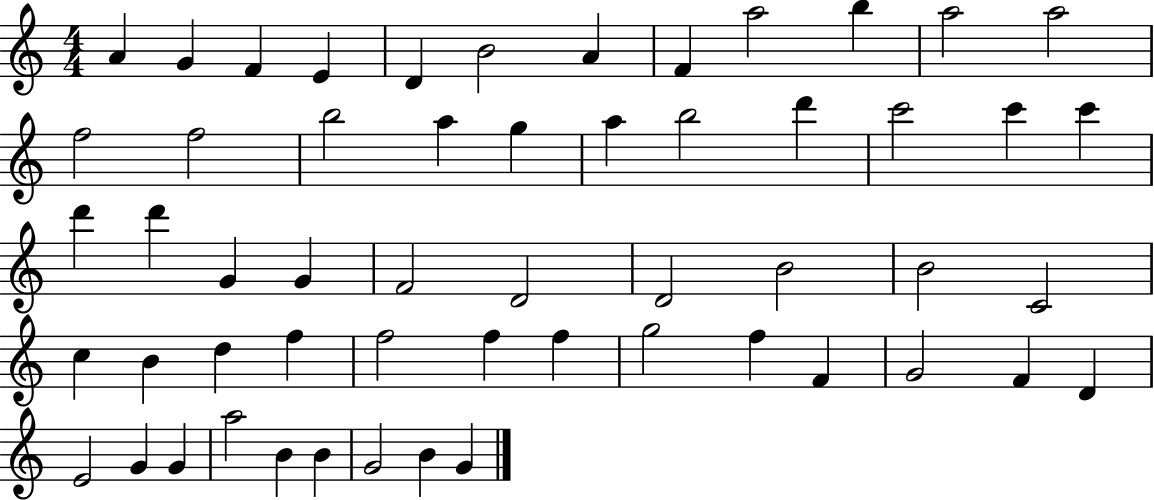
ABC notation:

X:1
T:
M:4/4
L:1/8
K:C
A2 G2 F2 E2 | D2 B4 A2 | F2 a4 b2 | a4 a4 |
f4 f4 | b4 a2 g2 | a2 b4 d'2 | c'4 c'2 c'2 |
d'2 d'2 G2 G2 | F4 D4 | D4 B4 | B4 C4 |
c2 B2 d2 f2 | f4 f2 f2 | g4 f2 F2 | G4 F2 D2 |
E4 G2 G2 | a4 B2 B2 | G4 B2 G2 |]